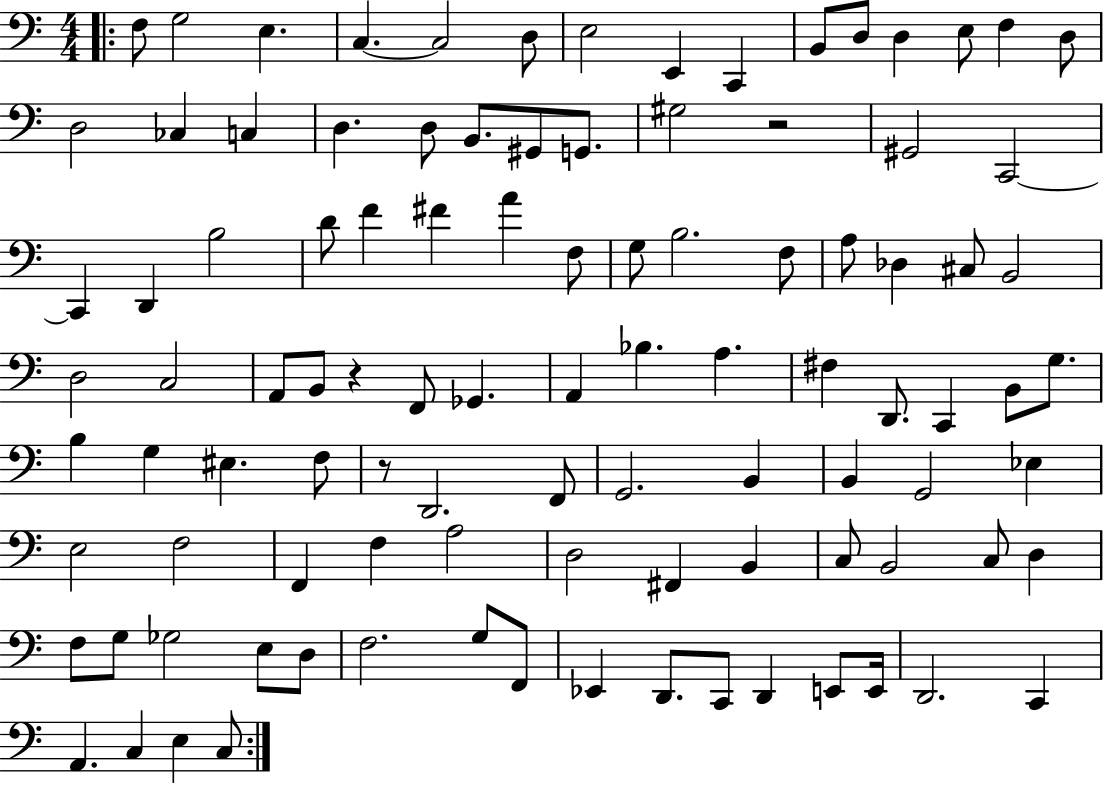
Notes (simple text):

F3/e G3/h E3/q. C3/q. C3/h D3/e E3/h E2/q C2/q B2/e D3/e D3/q E3/e F3/q D3/e D3/h Cb3/q C3/q D3/q. D3/e B2/e. G#2/e G2/e. G#3/h R/h G#2/h C2/h C2/q D2/q B3/h D4/e F4/q F#4/q A4/q F3/e G3/e B3/h. F3/e A3/e Db3/q C#3/e B2/h D3/h C3/h A2/e B2/e R/q F2/e Gb2/q. A2/q Bb3/q. A3/q. F#3/q D2/e. C2/q B2/e G3/e. B3/q G3/q E#3/q. F3/e R/e D2/h. F2/e G2/h. B2/q B2/q G2/h Eb3/q E3/h F3/h F2/q F3/q A3/h D3/h F#2/q B2/q C3/e B2/h C3/e D3/q F3/e G3/e Gb3/h E3/e D3/e F3/h. G3/e F2/e Eb2/q D2/e. C2/e D2/q E2/e E2/s D2/h. C2/q A2/q. C3/q E3/q C3/e